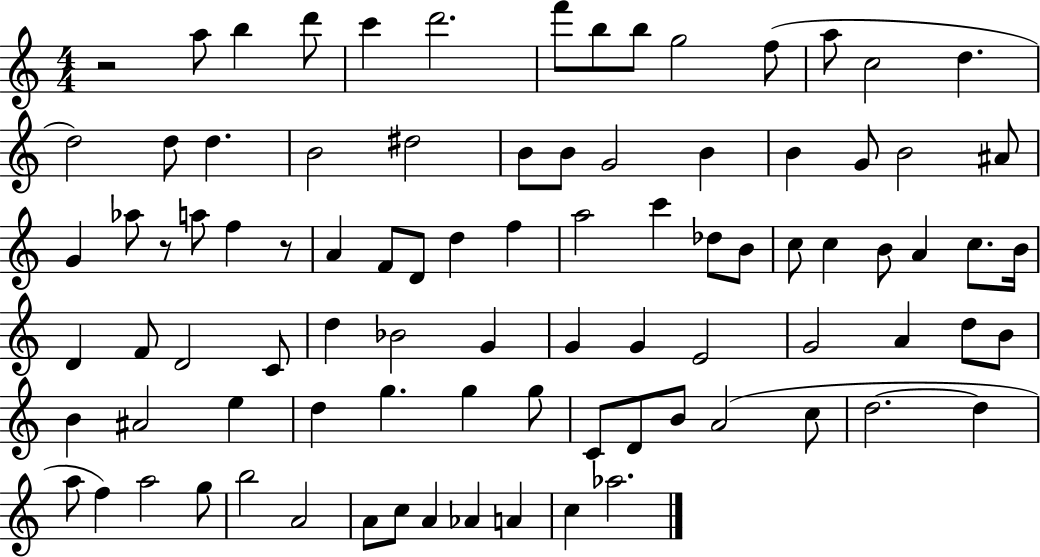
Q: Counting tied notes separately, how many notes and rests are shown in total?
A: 89